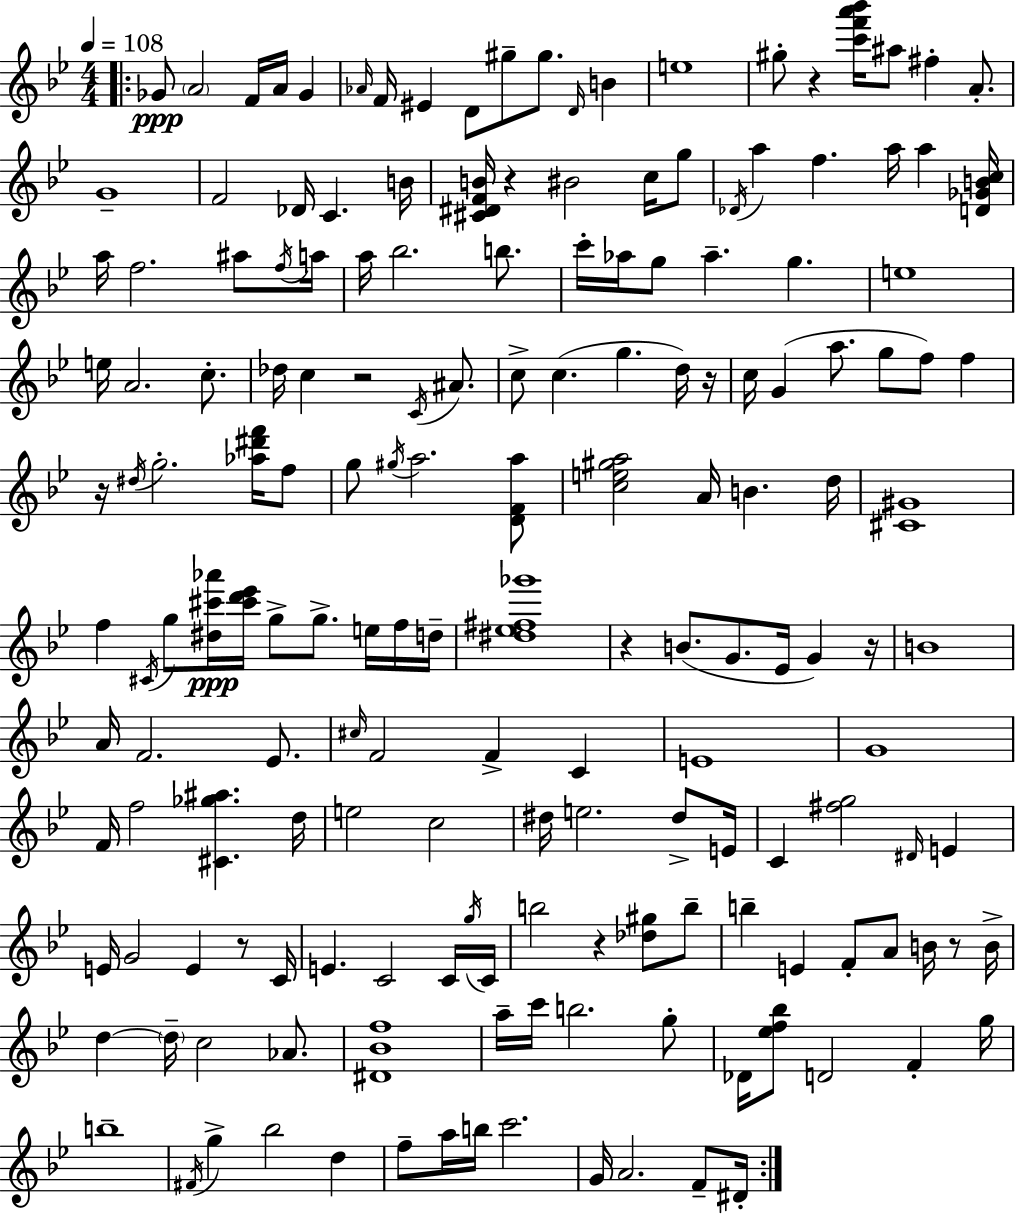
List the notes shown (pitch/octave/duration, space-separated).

Gb4/e A4/h F4/s A4/s Gb4/q {Ab4/s} F4/s E#4/q D4/e G#5/e G#5/e. {D4/s} B4/q E5/w G#5/e R/q [C6,F6,A6,Bb6]/s A#5/e F#5/q A4/e. G4/w F4/h Db4/s C4/q. B4/s [C#4,D#4,F4,B4]/s R/q B#4/h C5/s G5/e {Db4/s} A5/q F5/q. A5/s A5/q [D4,Gb4,B4,C5]/s A5/s F5/h. A#5/e {F5/s} A5/s A5/s Bb5/h. B5/e. C6/s Ab5/s G5/e Ab5/q. G5/q. E5/w E5/s A4/h. C5/e. Db5/s C5/q R/h {C4/s} A#4/e. C5/e C5/q. G5/q. D5/s R/s C5/s G4/q A5/e. G5/e F5/e F5/q R/s {D#5/s} G5/h. [Ab5,D#6,F6]/s F5/e G5/e {G#5/s} A5/h. [D4,F4,A5]/e [C5,E5,G#5,A5]/h A4/s B4/q. D5/s [C#4,G#4]/w F5/q {C#4/s} G5/e [D#5,C#6,Ab6]/s [C#6,D6,Eb6]/s G5/e G5/e. E5/s F5/s D5/s [D#5,Eb5,F#5,Gb6]/w R/q B4/e. G4/e. Eb4/s G4/q R/s B4/w A4/s F4/h. Eb4/e. {C#5/s} F4/h F4/q C4/q E4/w G4/w F4/s F5/h [C#4,Gb5,A#5]/q. D5/s E5/h C5/h D#5/s E5/h. D#5/e E4/s C4/q [F#5,G5]/h {D#4/s} E4/q E4/s G4/h E4/q R/e C4/s E4/q. C4/h C4/s {G5/s} C4/s B5/h R/q [Db5,G#5]/e B5/e B5/q E4/q F4/e A4/e B4/s R/e B4/s D5/q D5/s C5/h Ab4/e. [D#4,Bb4,F5]/w A5/s C6/s B5/h. G5/e Db4/s [Eb5,F5,Bb5]/e D4/h F4/q G5/s B5/w {F#4/s} G5/q Bb5/h D5/q F5/e A5/s B5/s C6/h. G4/s A4/h. F4/e D#4/s